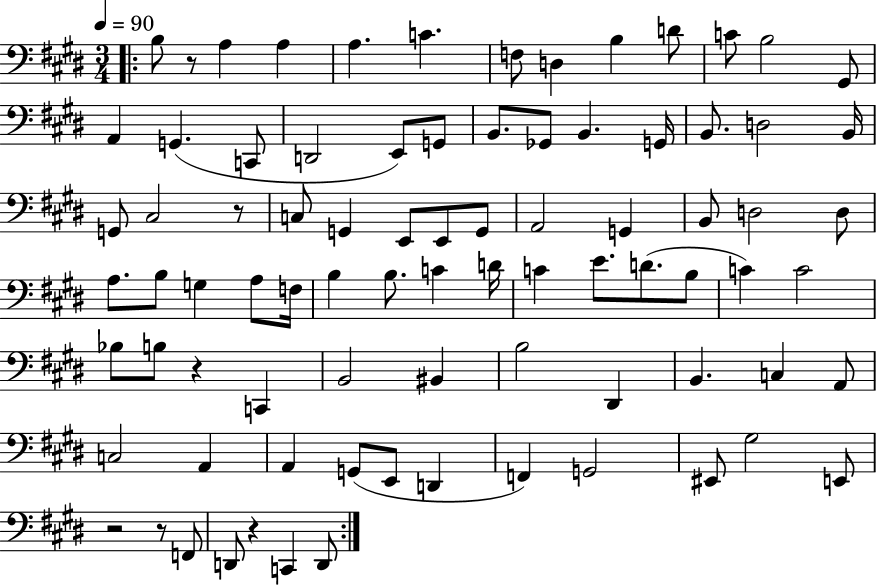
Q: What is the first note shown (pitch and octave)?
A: B3